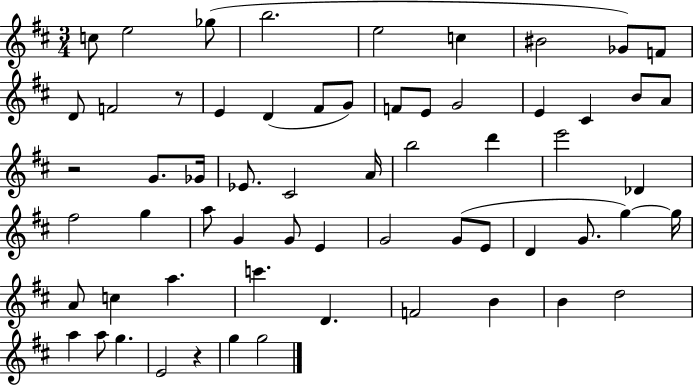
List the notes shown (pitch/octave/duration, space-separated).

C5/e E5/h Gb5/e B5/h. E5/h C5/q B#4/h Gb4/e F4/e D4/e F4/h R/e E4/q D4/q F#4/e G4/e F4/e E4/e G4/h E4/q C#4/q B4/e A4/e R/h G4/e. Gb4/s Eb4/e. C#4/h A4/s B5/h D6/q E6/h Db4/q F#5/h G5/q A5/e G4/q G4/e E4/q G4/h G4/e E4/e D4/q G4/e. G5/q G5/s A4/e C5/q A5/q. C6/q. D4/q. F4/h B4/q B4/q D5/h A5/q A5/e G5/q. E4/h R/q G5/q G5/h